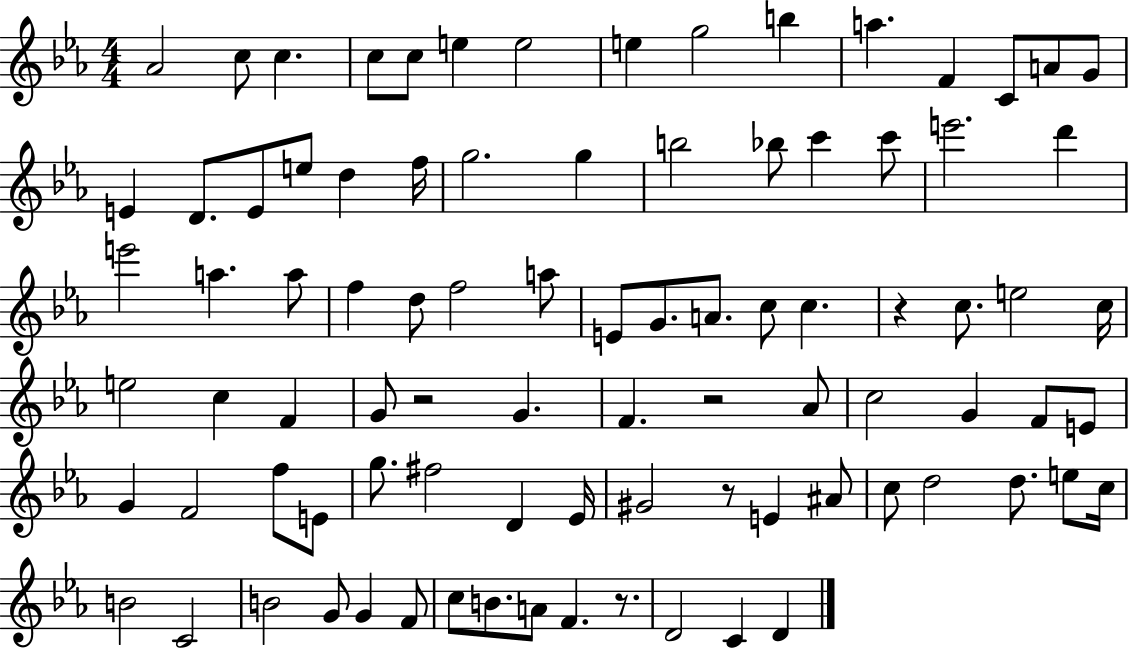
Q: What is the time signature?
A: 4/4